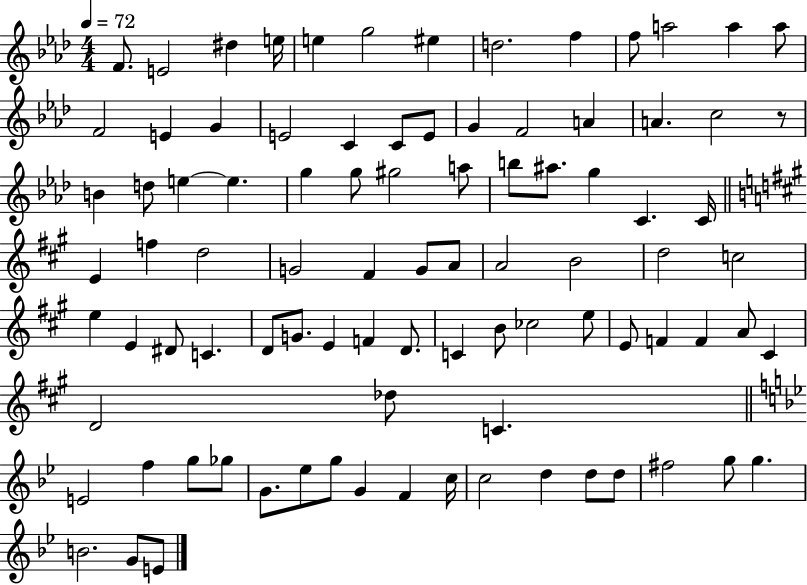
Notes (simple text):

F4/e. E4/h D#5/q E5/s E5/q G5/h E#5/q D5/h. F5/q F5/e A5/h A5/q A5/e F4/h E4/q G4/q E4/h C4/q C4/e E4/e G4/q F4/h A4/q A4/q. C5/h R/e B4/q D5/e E5/q E5/q. G5/q G5/e G#5/h A5/e B5/e A#5/e. G5/q C4/q. C4/s E4/q F5/q D5/h G4/h F#4/q G4/e A4/e A4/h B4/h D5/h C5/h E5/q E4/q D#4/e C4/q. D4/e G4/e. E4/q F4/q D4/e. C4/q B4/e Cb5/h E5/e E4/e F4/q F4/q A4/e C#4/q D4/h Db5/e C4/q. E4/h F5/q G5/e Gb5/e G4/e. Eb5/e G5/e G4/q F4/q C5/s C5/h D5/q D5/e D5/e F#5/h G5/e G5/q. B4/h. G4/e E4/e